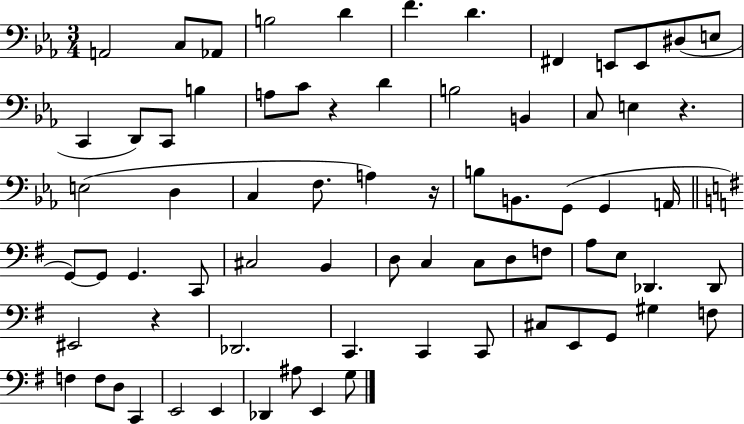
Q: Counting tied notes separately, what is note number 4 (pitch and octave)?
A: B3